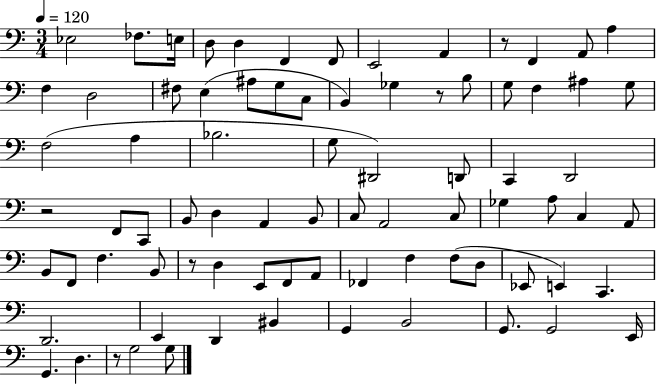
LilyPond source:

{
  \clef bass
  \numericTimeSignature
  \time 3/4
  \key c \major
  \tempo 4 = 120
  ees2 fes8. e16 | d8 d4 f,4 f,8 | e,2 a,4 | r8 f,4 a,8 a4 | \break f4 d2 | fis8 e4( ais8 g8 c8 | b,4) ges4 r8 b8 | g8 f4 ais4 g8 | \break f2( a4 | bes2. | g8 dis,2) d,8 | c,4 d,2 | \break r2 f,8 c,8 | b,8 d4 a,4 b,8 | c8 a,2 c8 | ges4 a8 c4 a,8 | \break b,8 f,8 f4. b,8 | r8 d4 e,8 f,8 a,8 | fes,4 f4 f8( d8 | ees,8 e,4) c,4. | \break d,2. | e,4 d,4 bis,4 | g,4 b,2 | g,8. g,2 e,16 | \break g,4. d4. | r8 g2 g8 | \bar "|."
}